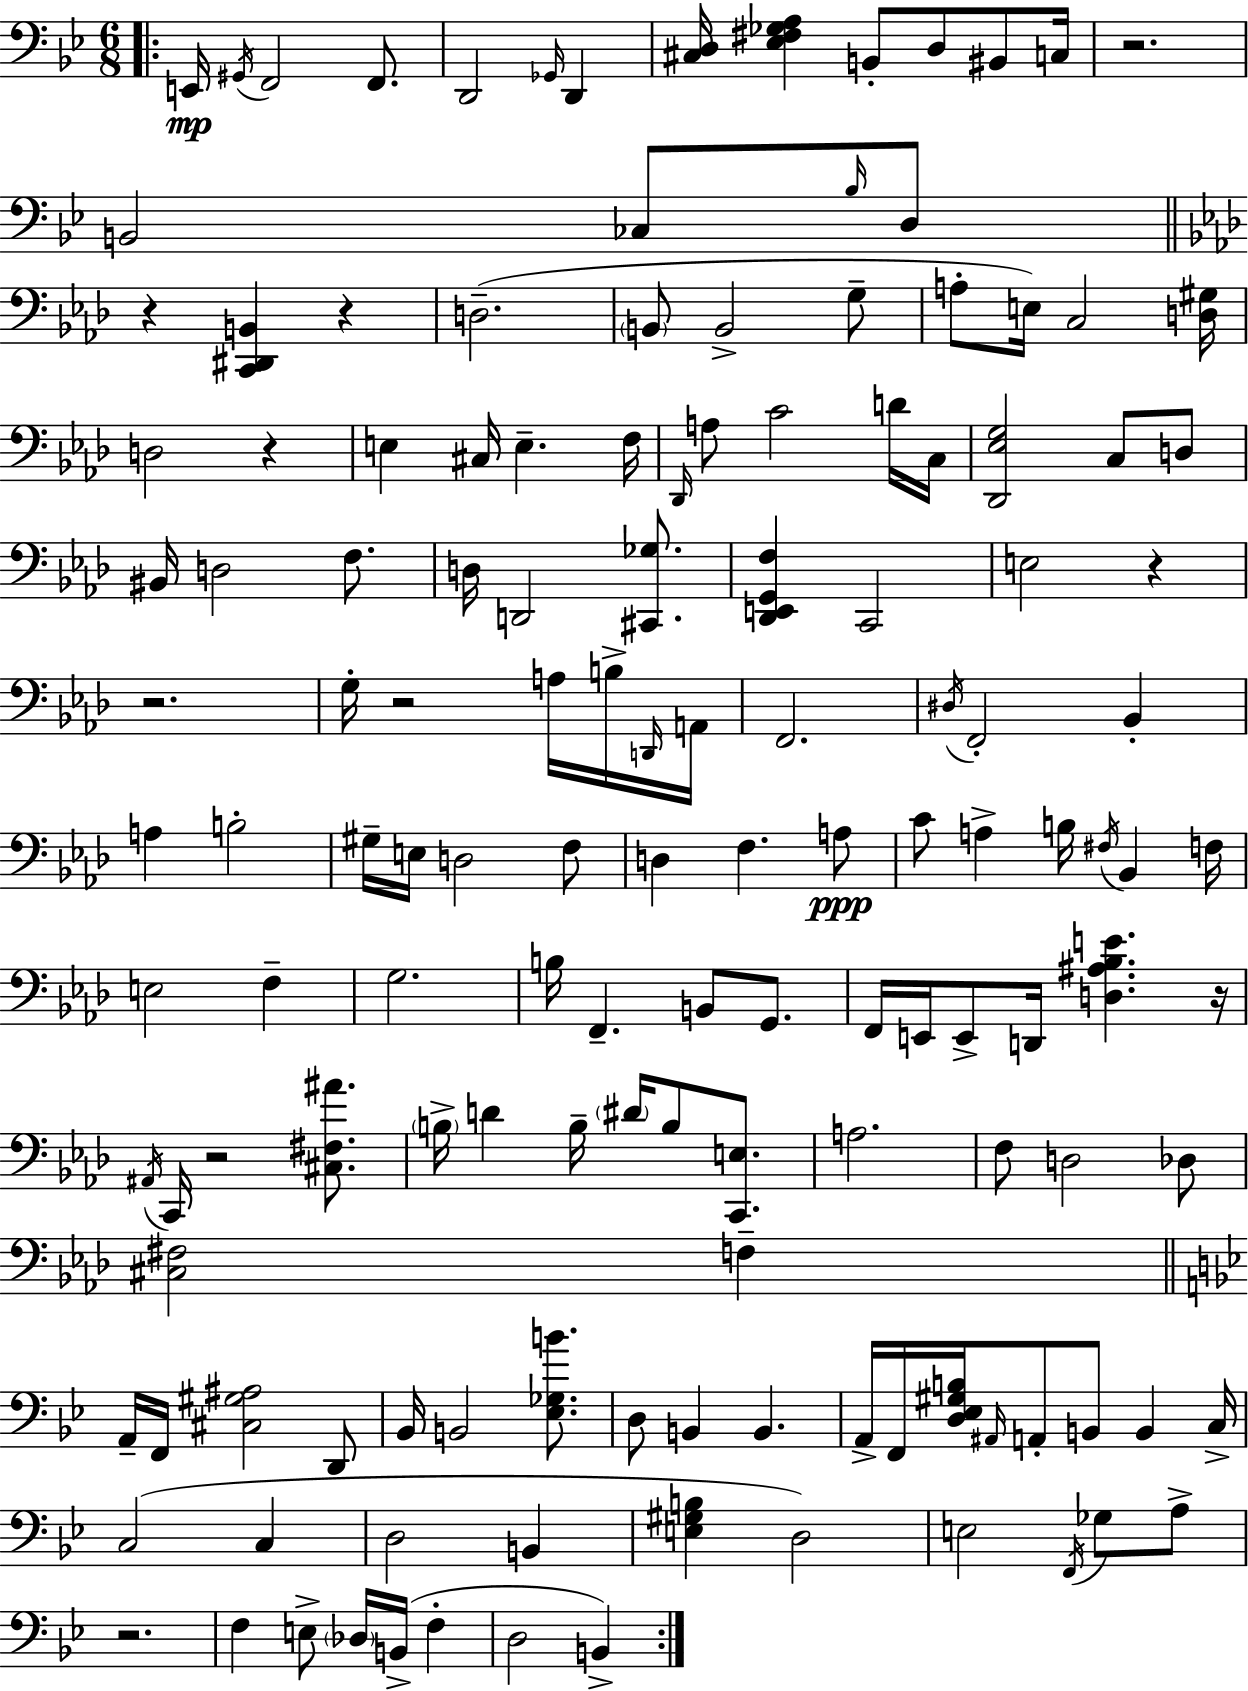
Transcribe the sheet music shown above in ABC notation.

X:1
T:
M:6/8
L:1/8
K:Gm clef=bass
|: !mp!=E,,/2 {/^G,,/2} F,,4 F,,3/2 | D,,4 {_G,,/2} D,,2 | [^C,D,]/2 [E,^F,_G,A,]2 .=B,, D, ^B,, =C,/2 | z6 |
=B,,4 _C, {_B,/2} D, ||
K:Ab clef=bass
z2 [C,,^D,,=B,,]2 z2 | (!tenuto!=D,6 | =B,, !accent!=B,,4 !tenuto!G, | .=A, =E,/2) C,4 [=D,^G,]/2 |
=D,4 z2 | =E,2 ^C,/2 !tenuto!=E,3 F,/2 | {D,,/2} =A, C4 =D/2 C,/2 | [D,,E,G,]4 C, =D, |
^B,,/2 =D,4 F,3/2 | =D,/2 =D,,4 [^C,,_G,]3/2 | [D,,=E,,G,,F,]2 C,,4 | =E,4 z2 |
z6 | .G,/2 z4 =A,/2 !accent!=B,/2 {=D,,/2} =A,,/2 | F,,6 | {/^D,/2} .F,,4 .B,,2 |
=A,2 .=B,4 | !tenuto!^G,/2 =E,/2 =D,4 F, | =D,2 F,3 !ppp!=A, | C !accent!=A,2 =B,/2 {/^F,/2} _B,,2 =F,/2 |
=E,4 !tenuto!F,2 | G,6 | =B,/2 !tenuto!F,,3 =B,, G,,3/2 | F,,/2 =E,,/2 !accent!=E,, =D,,/2 [=D,^A,B,=E]3 z/2 |
{/^A,,/2} C,,/2 z4 [^C,^F,^A]3/2 | !accent!=B,/2 =D2 !tenuto!=B,/2 ^D/2 =B, [C,,=E,]3/2 | =A,6 | F, =D,4 _D, |
[^C,^F,]4 !tenuto!=F,2 ||
K:Bb clef=bass
!tenuto!A,,/2 F,,/2 [^C,^G,^A,]4 D,, | B,,/2 =B,,4 [E,_G,=B]3/2 | D, =B,,2 =B,,3 | !accent!A,,/2 F,,/2 [D,E,^G,=B,]/2 {^A,,/2} .=A,, =B,, =B,,2 !accent!C,/2 |
(C,4 C,2 | D,4 =B,,2 | [=E,^G,=B,]2 D,4) | =E,4 {/F,,/2} _G, !accent!A, |
z6 | F,2 !accent!=E, _D,/2 (!accent!=B,,/2 .F,2 | D,4 !accent!=B,,2) :|